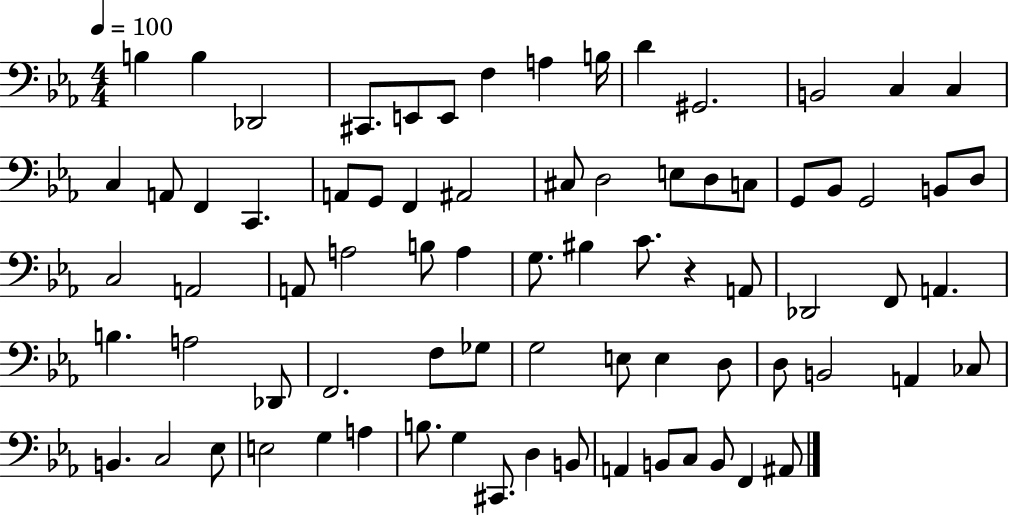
B3/q B3/q Db2/h C#2/e. E2/e E2/e F3/q A3/q B3/s D4/q G#2/h. B2/h C3/q C3/q C3/q A2/e F2/q C2/q. A2/e G2/e F2/q A#2/h C#3/e D3/h E3/e D3/e C3/e G2/e Bb2/e G2/h B2/e D3/e C3/h A2/h A2/e A3/h B3/e A3/q G3/e. B#3/q C4/e. R/q A2/e Db2/h F2/e A2/q. B3/q. A3/h Db2/e F2/h. F3/e Gb3/e G3/h E3/e E3/q D3/e D3/e B2/h A2/q Cb3/e B2/q. C3/h Eb3/e E3/h G3/q A3/q B3/e. G3/q C#2/e. D3/q B2/e A2/q B2/e C3/e B2/e F2/q A#2/e